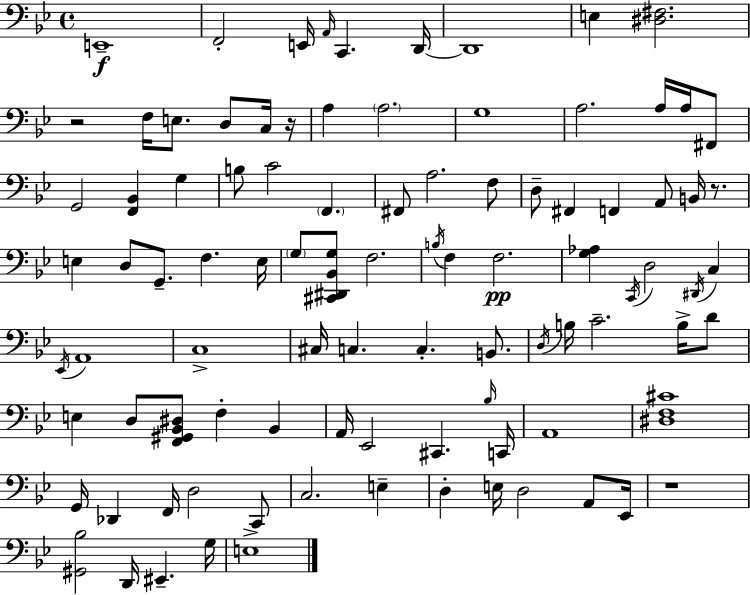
E2/w F2/h E2/s {A2/s} C2/q. D2/s D2/w E3/q [D#3,F#3]/h. R/h F3/s E3/e. D3/e C3/s R/s A3/q A3/h. G3/w A3/h. A3/s A3/s F#2/e G2/h [F2,Bb2]/q G3/q B3/e C4/h F2/q. F#2/e A3/h. F3/e D3/e F#2/q F2/q A2/e B2/s R/e. E3/q D3/e G2/e. F3/q. E3/s G3/e [C#2,D#2,Bb2,G3]/e F3/h. {B3/s} F3/q F3/h. [G3,Ab3]/q {C2/s} D3/h {D#2/s} C3/q {Eb2/s} A2/w C3/w C#3/s C3/q. C3/q. B2/e. {D3/s} B3/s C4/h. B3/s D4/e E3/q D3/e [F2,G#2,Bb2,D#3]/e F3/q Bb2/q A2/s Eb2/h C#2/q. {Bb3/s} C2/s A2/w [D#3,F3,C#4]/w G2/s Db2/q F2/s D3/h C2/e C3/h. E3/q D3/q E3/s D3/h A2/e Eb2/s R/w [G#2,Bb3]/h D2/s E#2/q. G3/s E3/w